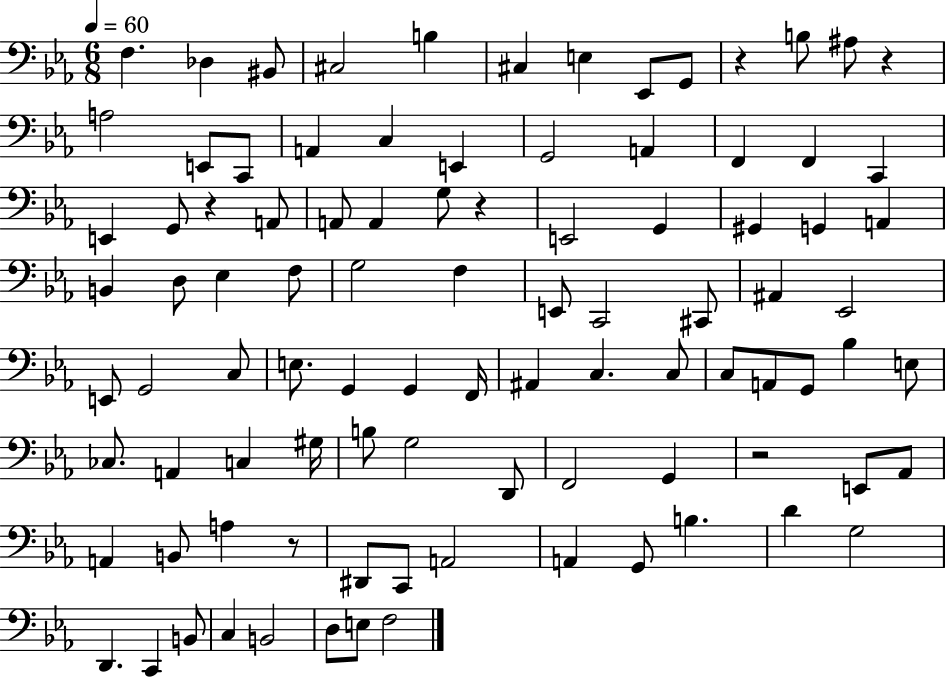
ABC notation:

X:1
T:
M:6/8
L:1/8
Q:1/4=60
K:Eb clef=bass
F,3 _D,2 ^B,, | ^C,4 =B,2 | ^C,2 =E,2 _E,, G,, | z2 =B, ^A, z2 |
=A,4 =E,, C,, | =A,,2 C,2 =E,,2 | G,,4 =A,,2 | F,,2 F,,2 C,,2 |
=E,,2 G,, z2 =A,, | =A,, =A,,2 G, z2 | =E,,4 G,,2 | ^G,,2 =G,,2 =A,,2 |
=B,,2 D, E,2 F, | G,4 F,2 | =E,, C,,4 ^C,, | ^A,,2 E,,4 |
=E,, G,,4 C, | =E,3/2 G,,2 G,,2 F,,/2 | ^A,,2 C,3 C, | C, =A,, G,, B,2 =E, |
_C,3/2 =A,,2 =C,2 ^G,/2 | =B, G,4 D,, | F,,4 G,,2 | z4 =E,, A,, |
=A,,2 =B,, =A,2 z | ^D,, C,, =A,,4 | =A,,2 G,, =B,3 | D2 G,4 |
D,,3 C,,2 =B,, | C,2 =B,,4 | D, =E, F,4 |]